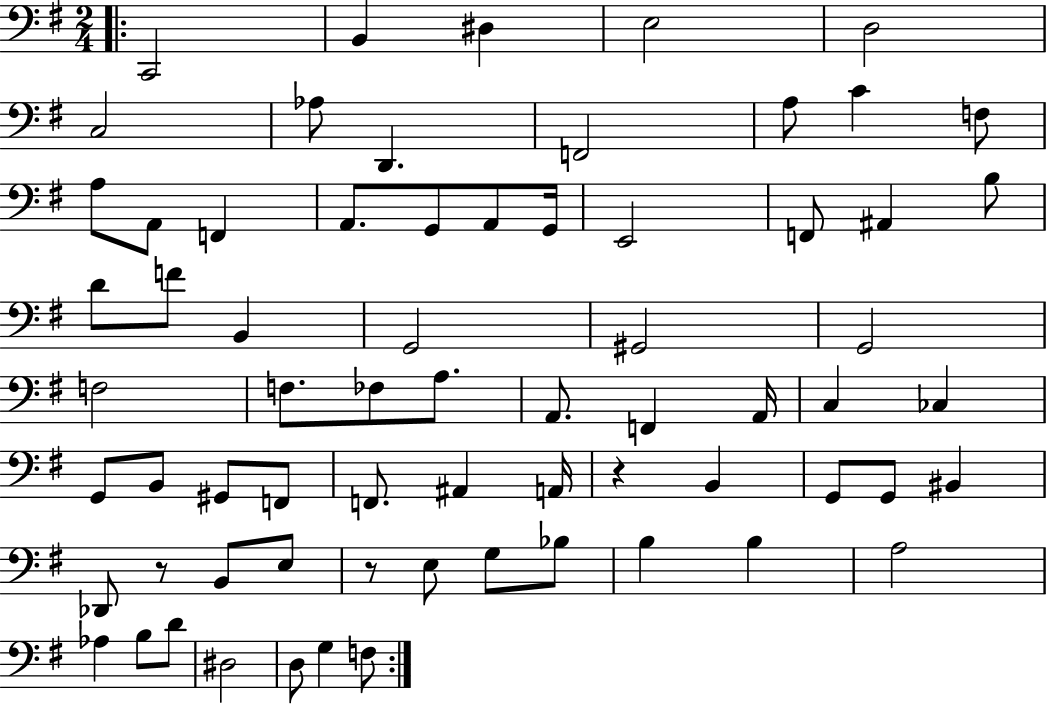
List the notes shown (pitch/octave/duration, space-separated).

C2/h B2/q D#3/q E3/h D3/h C3/h Ab3/e D2/q. F2/h A3/e C4/q F3/e A3/e A2/e F2/q A2/e. G2/e A2/e G2/s E2/h F2/e A#2/q B3/e D4/e F4/e B2/q G2/h G#2/h G2/h F3/h F3/e. Fb3/e A3/e. A2/e. F2/q A2/s C3/q Cb3/q G2/e B2/e G#2/e F2/e F2/e. A#2/q A2/s R/q B2/q G2/e G2/e B#2/q Db2/e R/e B2/e E3/e R/e E3/e G3/e Bb3/e B3/q B3/q A3/h Ab3/q B3/e D4/e D#3/h D3/e G3/q F3/e